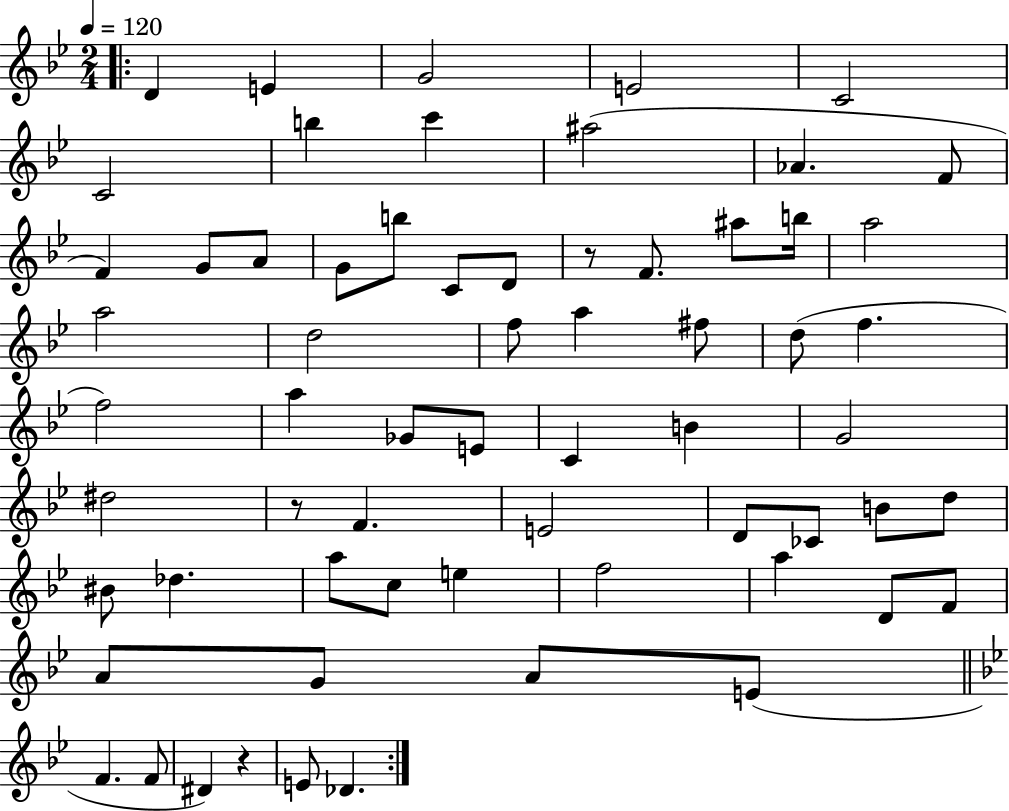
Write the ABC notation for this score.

X:1
T:
M:2/4
L:1/8
Q:1/4=120
K:Bb
|: D2 =E2 | G4 | =E4 | C4 |
C4 | =b2 c'2 | (^a4 | _A3 F |
F2) G A | G =b C D | z F3/2 ^a =b/2 | a4 |
a4 | d4 | f a2 ^f | (d f3 |
f4) | a2 _G =E | C2 =B2 | G4 |
^d4 | z F3 | =E4 | D _C =B d |
^B _d3 | a c =e2 | f4 | a2 D F |
A G A (=E ||
K:Bb
F3 F | ^D2) z2 | =E _D3 :|